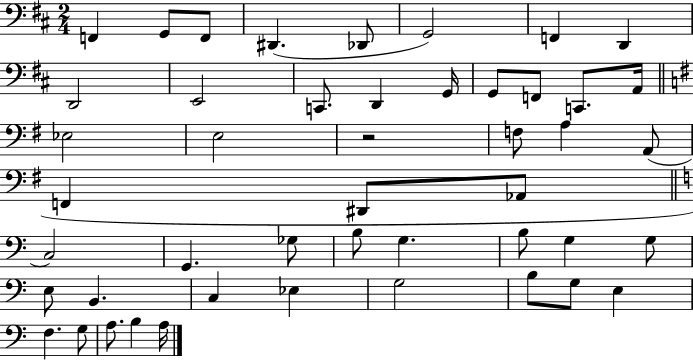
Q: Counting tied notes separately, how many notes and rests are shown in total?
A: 47